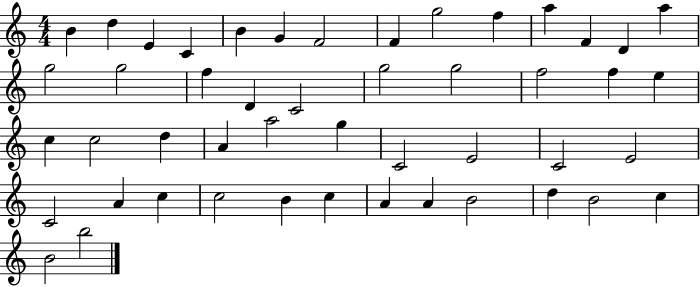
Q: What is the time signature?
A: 4/4